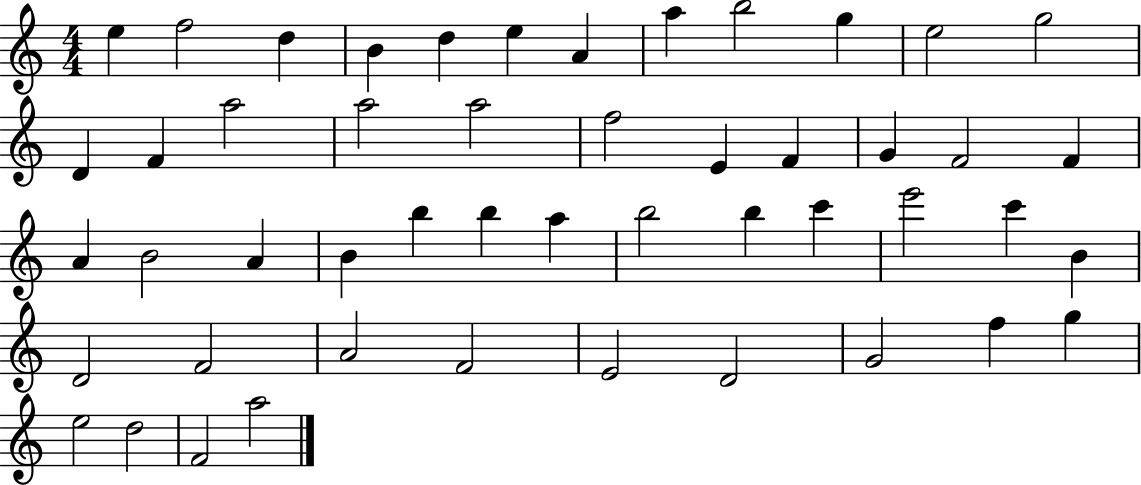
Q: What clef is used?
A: treble